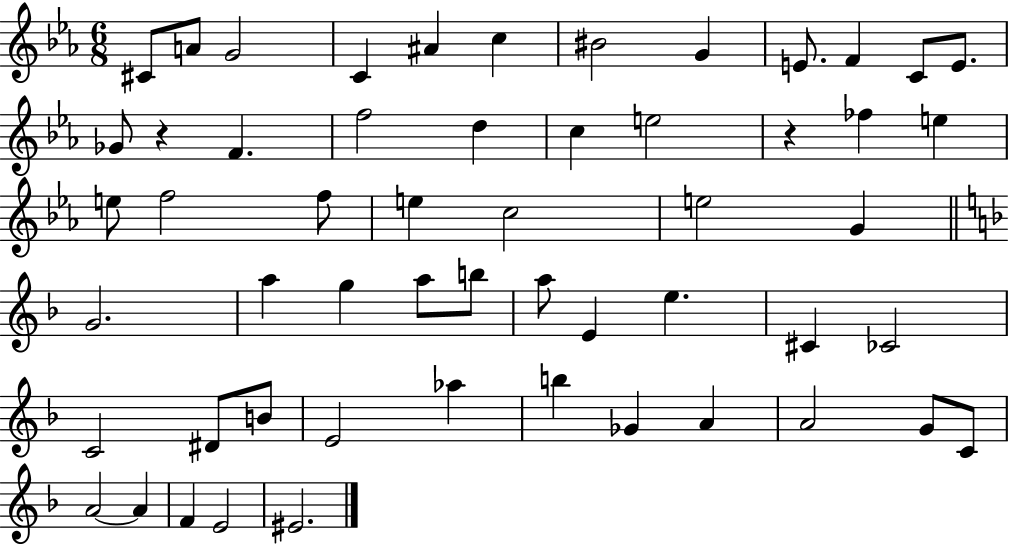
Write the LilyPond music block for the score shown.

{
  \clef treble
  \numericTimeSignature
  \time 6/8
  \key ees \major
  cis'8 a'8 g'2 | c'4 ais'4 c''4 | bis'2 g'4 | e'8. f'4 c'8 e'8. | \break ges'8 r4 f'4. | f''2 d''4 | c''4 e''2 | r4 fes''4 e''4 | \break e''8 f''2 f''8 | e''4 c''2 | e''2 g'4 | \bar "||" \break \key d \minor g'2. | a''4 g''4 a''8 b''8 | a''8 e'4 e''4. | cis'4 ces'2 | \break c'2 dis'8 b'8 | e'2 aes''4 | b''4 ges'4 a'4 | a'2 g'8 c'8 | \break a'2~ a'4 | f'4 e'2 | eis'2. | \bar "|."
}